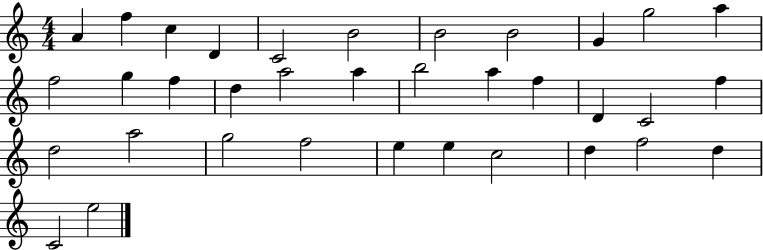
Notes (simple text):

A4/q F5/q C5/q D4/q C4/h B4/h B4/h B4/h G4/q G5/h A5/q F5/h G5/q F5/q D5/q A5/h A5/q B5/h A5/q F5/q D4/q C4/h F5/q D5/h A5/h G5/h F5/h E5/q E5/q C5/h D5/q F5/h D5/q C4/h E5/h